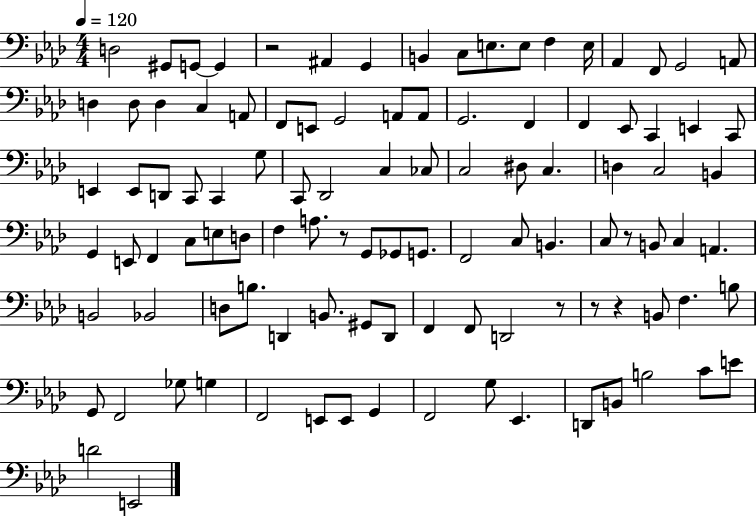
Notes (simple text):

D3/h G#2/e G2/e G2/q R/h A#2/q G2/q B2/q C3/e E3/e. E3/e F3/q E3/s Ab2/q F2/e G2/h A2/e D3/q D3/e D3/q C3/q A2/e F2/e E2/e G2/h A2/e A2/e G2/h. F2/q F2/q Eb2/e C2/q E2/q C2/e E2/q E2/e D2/e C2/e C2/q G3/e C2/e Db2/h C3/q Cb3/e C3/h D#3/e C3/q. D3/q C3/h B2/q G2/q E2/e F2/q C3/e E3/e D3/e F3/q A3/e. R/e G2/e Gb2/e G2/e. F2/h C3/e B2/q. C3/e R/e B2/e C3/q A2/q. B2/h Bb2/h D3/e B3/e. D2/q B2/e. G#2/e D2/e F2/q F2/e D2/h R/e R/e R/q B2/e F3/q. B3/e G2/e F2/h Gb3/e G3/q F2/h E2/e E2/e G2/q F2/h G3/e Eb2/q. D2/e B2/e B3/h C4/e E4/e D4/h E2/h